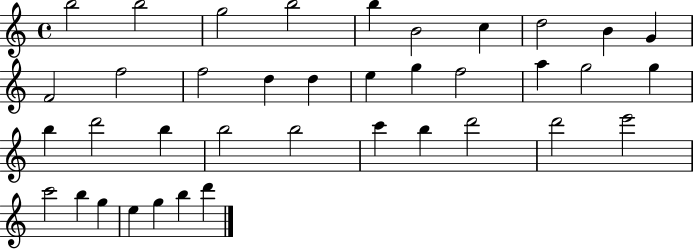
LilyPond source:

{
  \clef treble
  \time 4/4
  \defaultTimeSignature
  \key c \major
  b''2 b''2 | g''2 b''2 | b''4 b'2 c''4 | d''2 b'4 g'4 | \break f'2 f''2 | f''2 d''4 d''4 | e''4 g''4 f''2 | a''4 g''2 g''4 | \break b''4 d'''2 b''4 | b''2 b''2 | c'''4 b''4 d'''2 | d'''2 e'''2 | \break c'''2 b''4 g''4 | e''4 g''4 b''4 d'''4 | \bar "|."
}